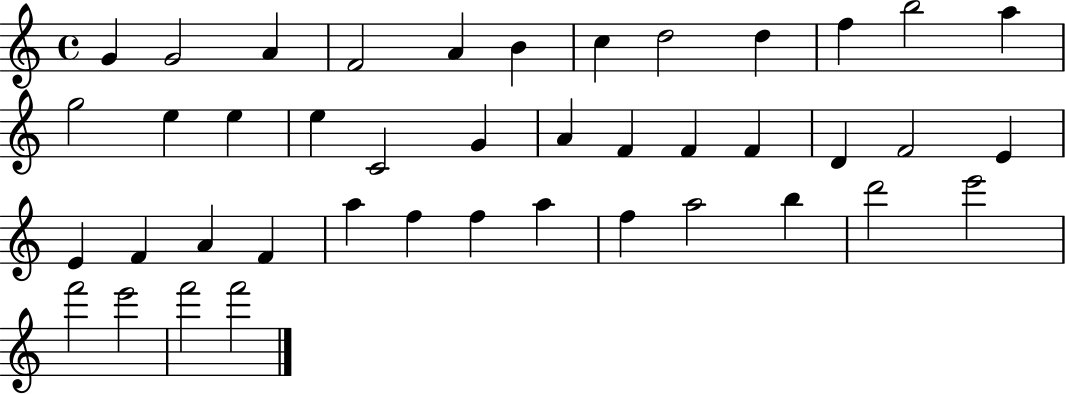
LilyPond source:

{
  \clef treble
  \time 4/4
  \defaultTimeSignature
  \key c \major
  g'4 g'2 a'4 | f'2 a'4 b'4 | c''4 d''2 d''4 | f''4 b''2 a''4 | \break g''2 e''4 e''4 | e''4 c'2 g'4 | a'4 f'4 f'4 f'4 | d'4 f'2 e'4 | \break e'4 f'4 a'4 f'4 | a''4 f''4 f''4 a''4 | f''4 a''2 b''4 | d'''2 e'''2 | \break f'''2 e'''2 | f'''2 f'''2 | \bar "|."
}